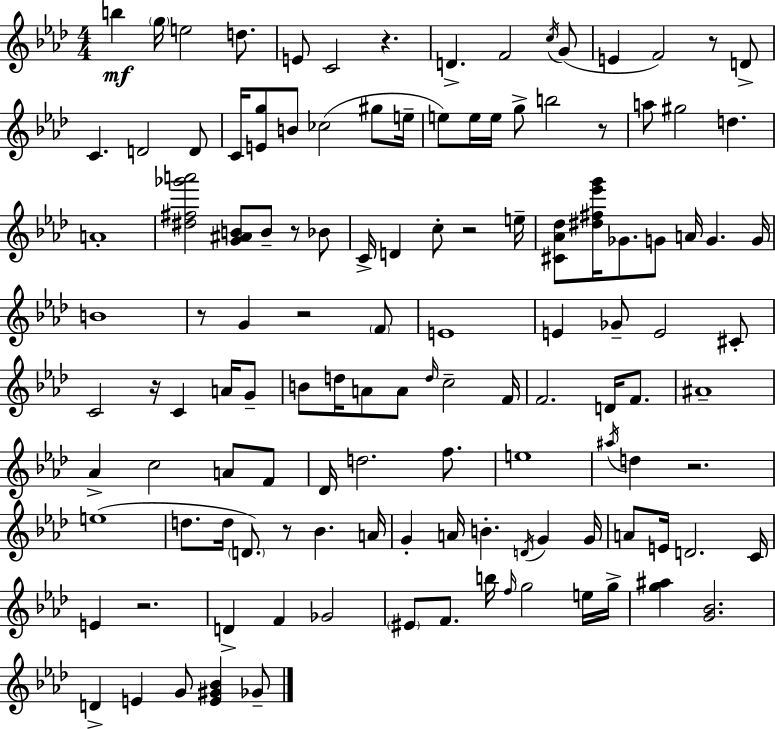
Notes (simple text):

B5/q G5/s E5/h D5/e. E4/e C4/h R/q. D4/q. F4/h {C5/s} G4/e E4/q F4/h R/e D4/e C4/q. D4/h D4/e C4/s [E4,G5]/e B4/e Cb5/h G#5/e E5/s E5/e E5/s E5/s G5/e B5/h R/e A5/e G#5/h D5/q. A4/w [D#5,F#5,Gb6,A6]/h [G4,A#4,B4]/e B4/e R/e Bb4/e C4/s D4/q C5/e R/h E5/s [C#4,Ab4,Db5]/e [D#5,F#5,Eb6,G6]/s Gb4/e. G4/e A4/s G4/q. G4/s B4/w R/e G4/q R/h F4/e E4/w E4/q Gb4/e E4/h C#4/e C4/h R/s C4/q A4/s G4/e B4/e D5/s A4/e A4/e {D5/s} C5/h F4/s F4/h. D4/s F4/e. A#4/w Ab4/q C5/h A4/e F4/e Db4/s D5/h. F5/e. E5/w {A#5/s} D5/q R/h. E5/w D5/e. D5/s D4/e. R/e Bb4/q. A4/s G4/q A4/s B4/q. {D4/s} G4/q G4/s A4/e E4/s D4/h. C4/s E4/q R/h. D4/q F4/q Gb4/h E#4/e F4/e. B5/s {F5/s} G5/h E5/s G5/s [G5,A#5]/q [G4,Bb4]/h. D4/q E4/q G4/e [E4,G#4,Bb4]/q Gb4/e